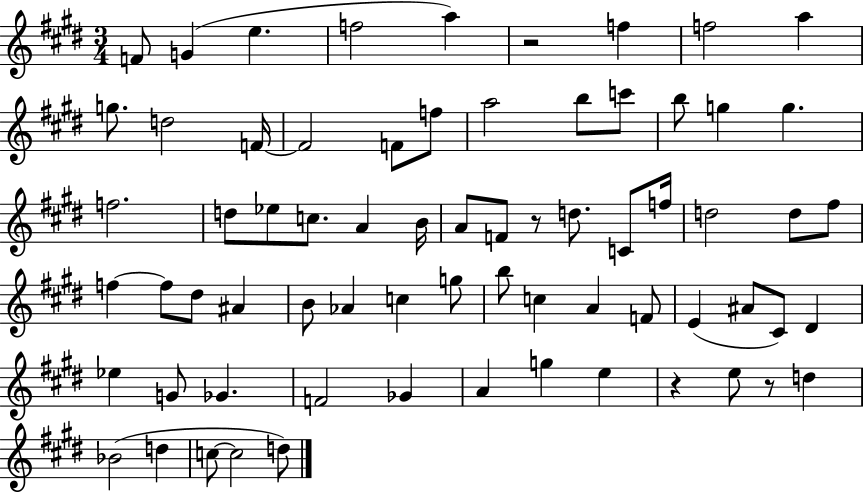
F4/e G4/q E5/q. F5/h A5/q R/h F5/q F5/h A5/q G5/e. D5/h F4/s F4/h F4/e F5/e A5/h B5/e C6/e B5/e G5/q G5/q. F5/h. D5/e Eb5/e C5/e. A4/q B4/s A4/e F4/e R/e D5/e. C4/e F5/s D5/h D5/e F#5/e F5/q F5/e D#5/e A#4/q B4/e Ab4/q C5/q G5/e B5/e C5/q A4/q F4/e E4/q A#4/e C#4/e D#4/q Eb5/q G4/e Gb4/q. F4/h Gb4/q A4/q G5/q E5/q R/q E5/e R/e D5/q Bb4/h D5/q C5/e C5/h D5/e